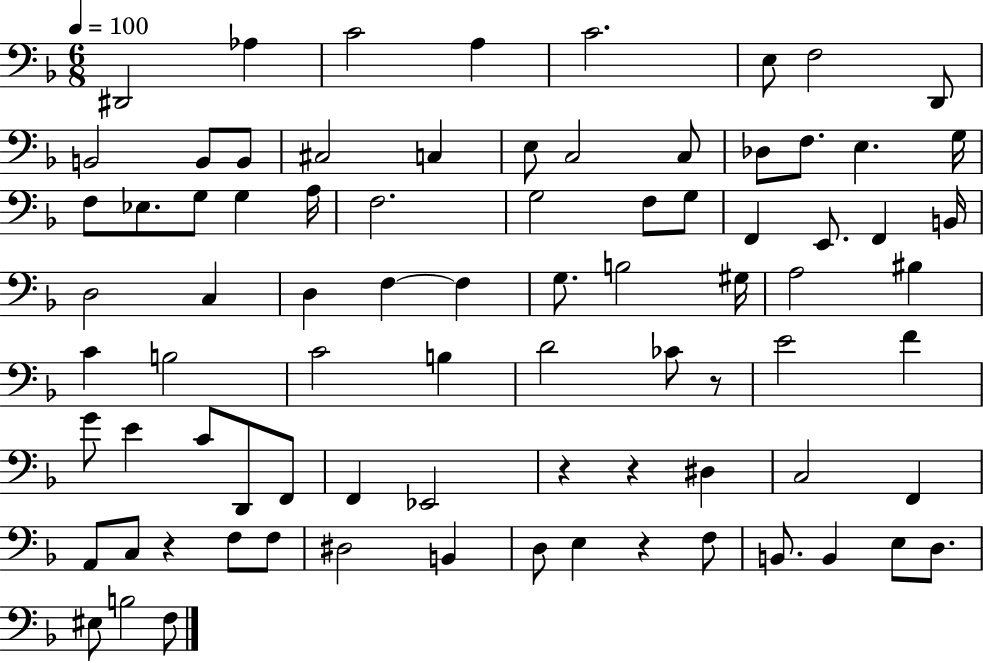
X:1
T:
M:6/8
L:1/8
Q:1/4=100
K:F clef=bass
^D,,4 _A,2 | C4 A,2 | C6 | E, F,4 D,, |
=B,,4 =B,, =B,, | ^C,4 =C,2 | E, C,4 C, | _D, F,3/2 E,3 G,/2 |
F, _E,3/2 G, G,2 A,/2 | F,6 | G,4 F, G, | F,,2 E,,3/2 F,,2 =B,,/2 |
D,4 C,2 | D,2 F,2- F,2 | G,3/2 =B,4 ^G,/2 | A,4 ^B,2 |
C2 =B,4 | C4 =B,2 | D4 _C z | E4 F2 |
G E2 C D,, F,, | F,,2 _E,,4 | z2 z2 ^D,2 | C,4 F,,2 |
A,, C, z2 F, F, | ^D,4 =B,,2 | D, E,2 z2 F, | =B,,3/2 =B,,2 E, D,3/2 |
^E, =B,4 F, |]